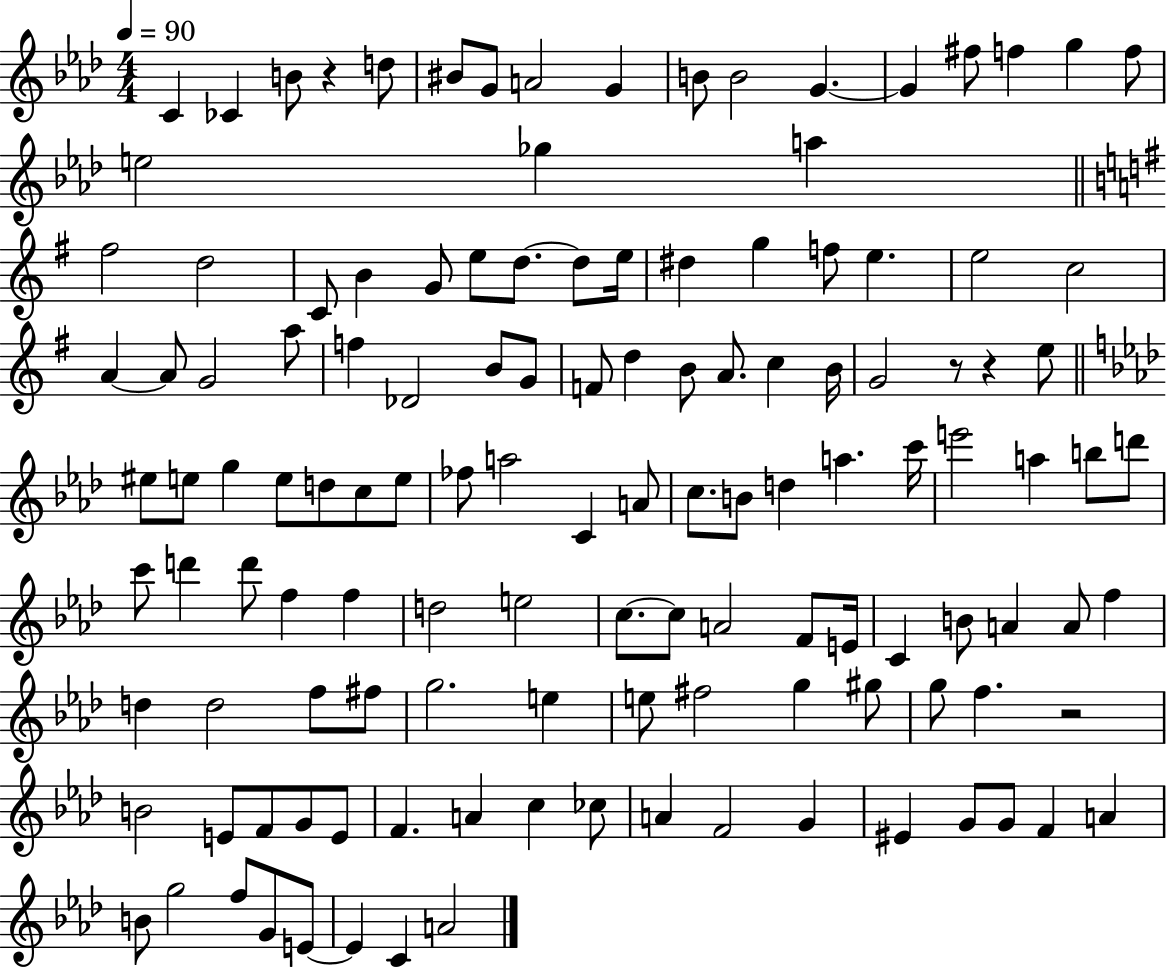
{
  \clef treble
  \numericTimeSignature
  \time 4/4
  \key aes \major
  \tempo 4 = 90
  c'4 ces'4 b'8 r4 d''8 | bis'8 g'8 a'2 g'4 | b'8 b'2 g'4.~ | g'4 fis''8 f''4 g''4 f''8 | \break e''2 ges''4 a''4 | \bar "||" \break \key g \major fis''2 d''2 | c'8 b'4 g'8 e''8 d''8.~ d''8 e''16 | dis''4 g''4 f''8 e''4. | e''2 c''2 | \break a'4~ a'8 g'2 a''8 | f''4 des'2 b'8 g'8 | f'8 d''4 b'8 a'8. c''4 b'16 | g'2 r8 r4 e''8 | \break \bar "||" \break \key f \minor eis''8 e''8 g''4 e''8 d''8 c''8 e''8 | fes''8 a''2 c'4 a'8 | c''8. b'8 d''4 a''4. c'''16 | e'''2 a''4 b''8 d'''8 | \break c'''8 d'''4 d'''8 f''4 f''4 | d''2 e''2 | c''8.~ c''8 a'2 f'8 e'16 | c'4 b'8 a'4 a'8 f''4 | \break d''4 d''2 f''8 fis''8 | g''2. e''4 | e''8 fis''2 g''4 gis''8 | g''8 f''4. r2 | \break b'2 e'8 f'8 g'8 e'8 | f'4. a'4 c''4 ces''8 | a'4 f'2 g'4 | eis'4 g'8 g'8 f'4 a'4 | \break b'8 g''2 f''8 g'8 e'8~ | e'4 c'4 a'2 | \bar "|."
}